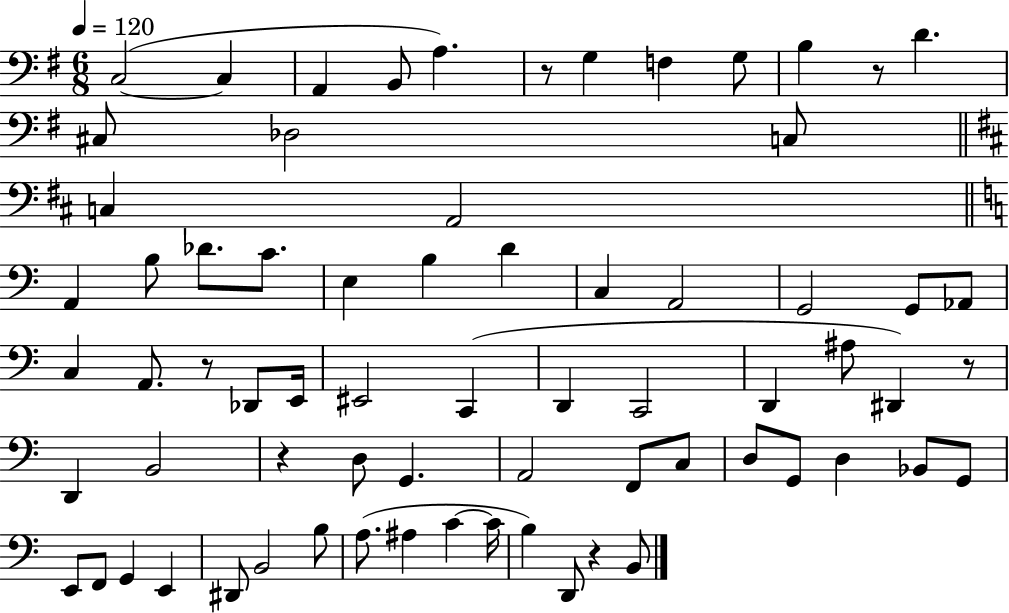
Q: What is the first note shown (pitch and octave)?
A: C3